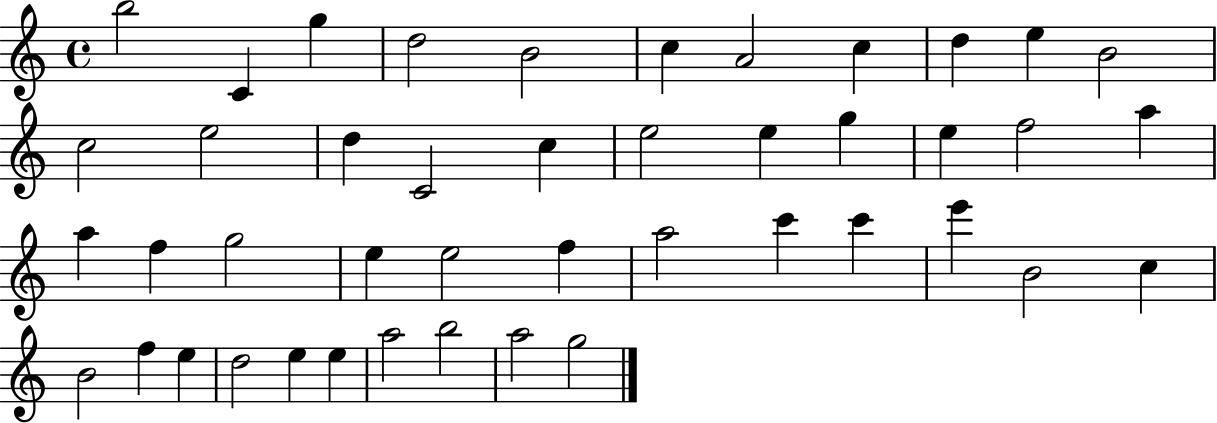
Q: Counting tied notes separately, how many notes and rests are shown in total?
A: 44